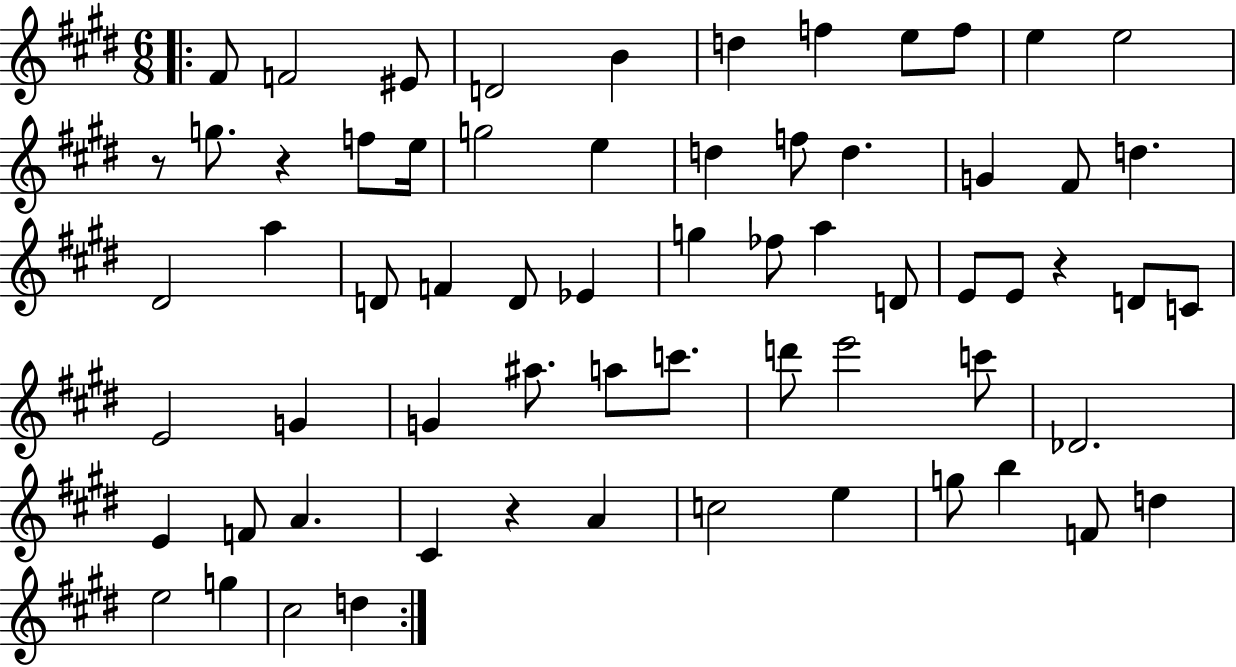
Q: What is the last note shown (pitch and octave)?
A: D5